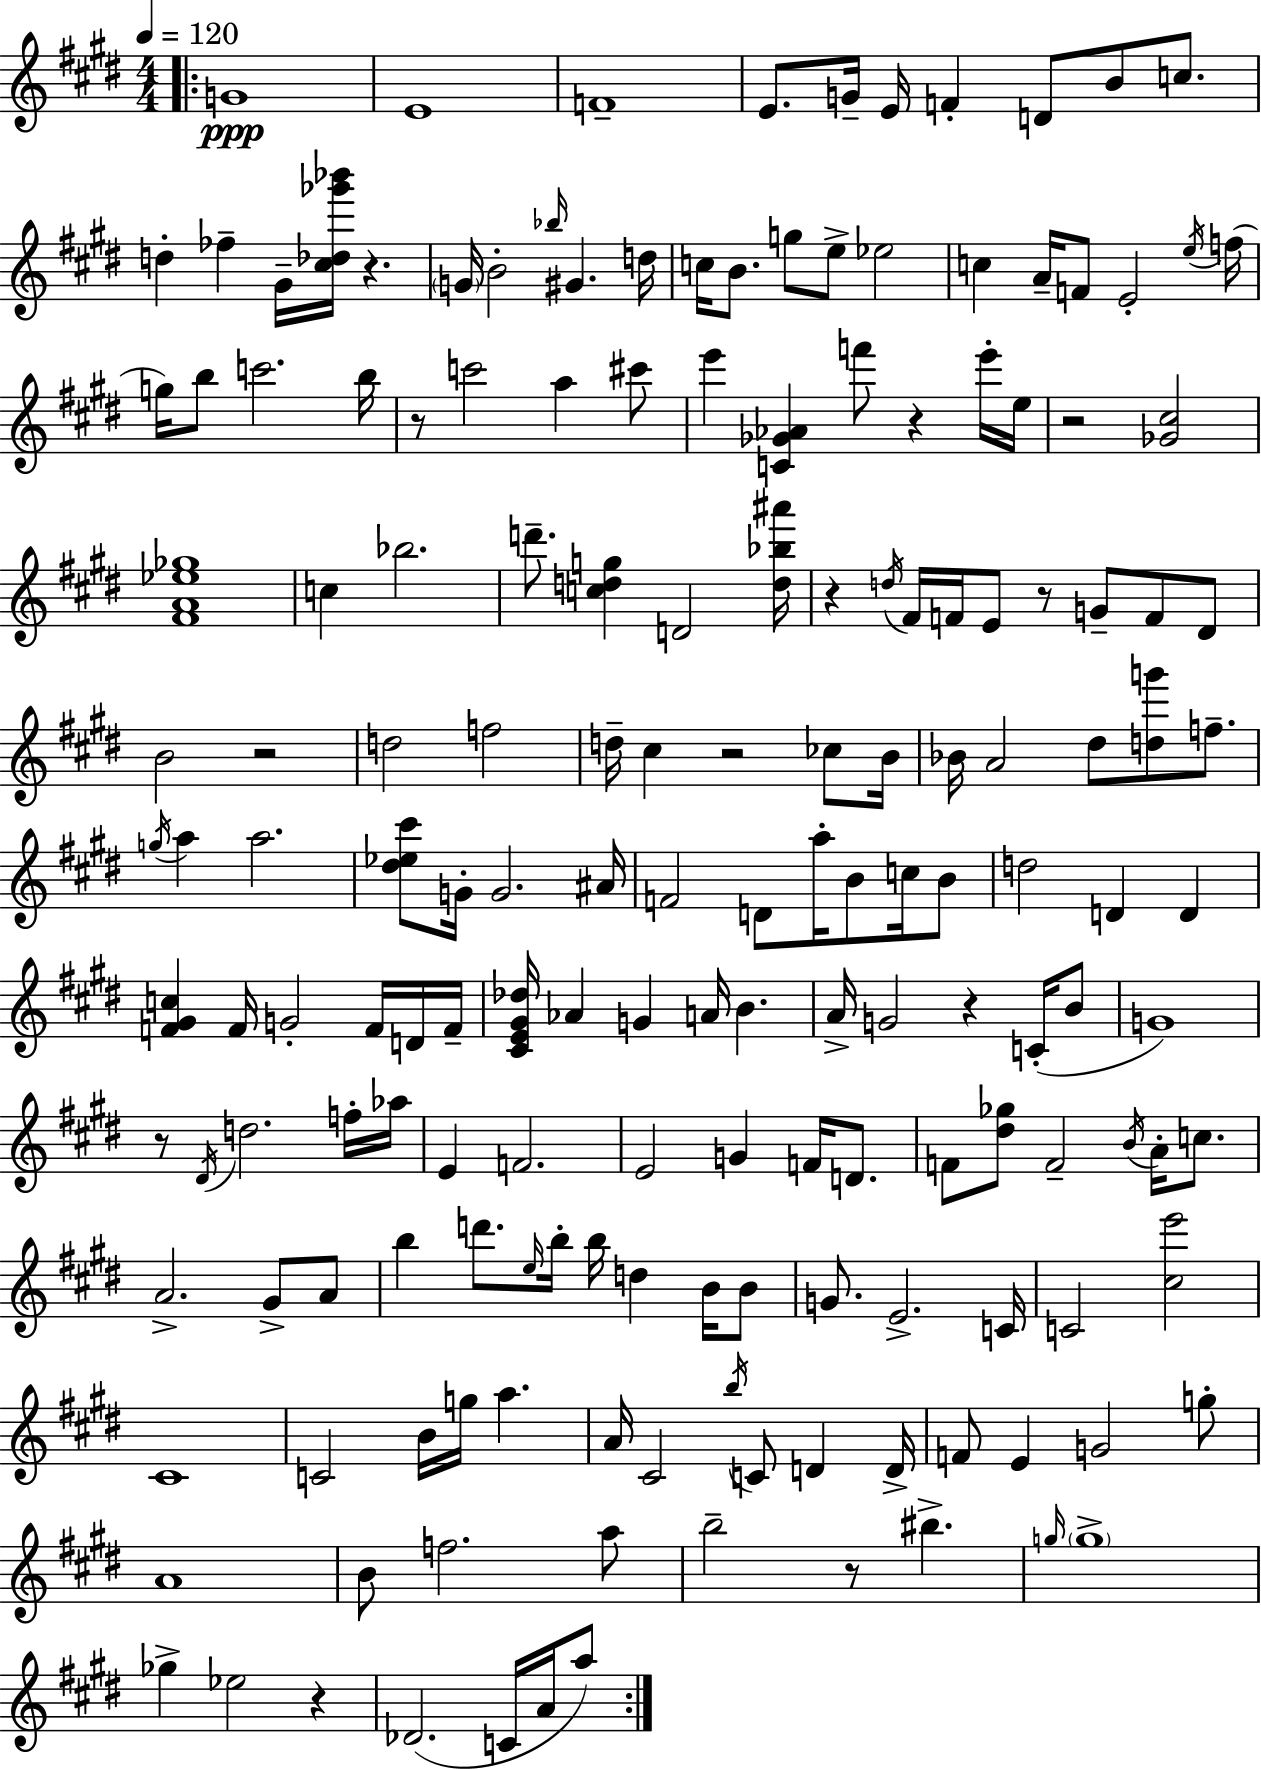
G4/w E4/w F4/w E4/e. G4/s E4/s F4/q D4/e B4/e C5/e. D5/q Fb5/q G#4/s [C#5,Db5,Gb6,Bb6]/s R/q. G4/s B4/h {Bb5/s} G#4/q. D5/s C5/s B4/e. G5/e E5/e Eb5/h C5/q A4/s F4/e E4/h {E5/s} F5/s G5/s B5/e C6/h. B5/s R/e C6/h A5/q C#6/e E6/q [C4,Gb4,Ab4]/q F6/e R/q E6/s E5/s R/h [Gb4,C#5]/h [F#4,A4,Eb5,Gb5]/w C5/q Bb5/h. D6/e. [C5,D5,G5]/q D4/h [D5,Bb5,A#6]/s R/q {D5/s} F#4/s F4/s E4/e R/e G4/e F4/e D#4/e B4/h R/h D5/h F5/h D5/s C#5/q R/h Cb5/e B4/s Bb4/s A4/h D#5/e [D5,G6]/e F5/e. {G5/s} A5/q A5/h. [D#5,Eb5,C#6]/e G4/s G4/h. A#4/s F4/h D4/e A5/s B4/e C5/s B4/e D5/h D4/q D4/q [F4,G#4,C5]/q F4/s G4/h F4/s D4/s F4/s [C#4,E4,G#4,Db5]/s Ab4/q G4/q A4/s B4/q. A4/s G4/h R/q C4/s B4/e G4/w R/e {D#4/s} D5/h. F5/s Ab5/s E4/q F4/h. E4/h G4/q F4/s D4/e. F4/e [D#5,Gb5]/e F4/h {B4/s} A4/s C5/e. A4/h. G#4/e A4/e B5/q D6/e. {E5/s} B5/s B5/s D5/q B4/s B4/e G4/e. E4/h. C4/s C4/h [C#5,E6]/h C#4/w C4/h B4/s G5/s A5/q. A4/s C#4/h {B5/s} C4/e D4/q D4/s F4/e E4/q G4/h G5/e A4/w B4/e F5/h. A5/e B5/h R/e B#5/q. {G5/s} G5/w Gb5/q Eb5/h R/q Db4/h. C4/s A4/s A5/e